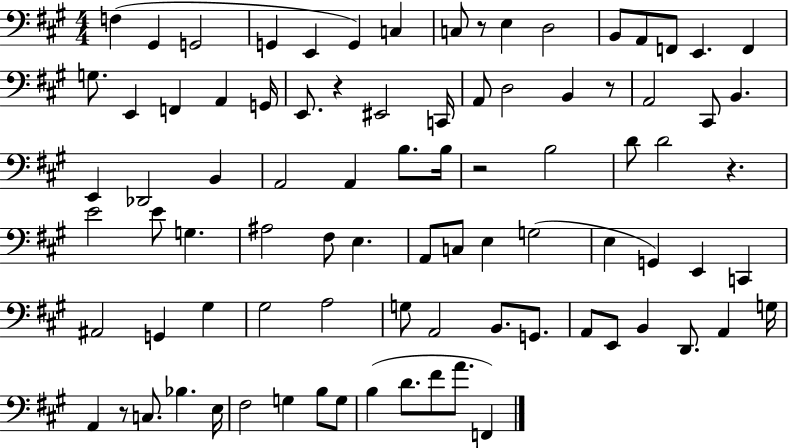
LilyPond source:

{
  \clef bass
  \numericTimeSignature
  \time 4/4
  \key a \major
  f4( gis,4 g,2 | g,4 e,4 g,4) c4 | c8 r8 e4 d2 | b,8 a,8 f,8 e,4. f,4 | \break g8. e,4 f,4 a,4 g,16 | e,8. r4 eis,2 c,16 | a,8 d2 b,4 r8 | a,2 cis,8 b,4. | \break e,4 des,2 b,4 | a,2 a,4 b8. b16 | r2 b2 | d'8 d'2 r4. | \break e'2 e'8 g4. | ais2 fis8 e4. | a,8 c8 e4 g2( | e4 g,4) e,4 c,4 | \break ais,2 g,4 gis4 | gis2 a2 | g8 a,2 b,8. g,8. | a,8 e,8 b,4 d,8. a,4 g16 | \break a,4 r8 c8. bes4. e16 | fis2 g4 b8 g8 | b4( d'8. fis'8 a'8. f,4) | \bar "|."
}